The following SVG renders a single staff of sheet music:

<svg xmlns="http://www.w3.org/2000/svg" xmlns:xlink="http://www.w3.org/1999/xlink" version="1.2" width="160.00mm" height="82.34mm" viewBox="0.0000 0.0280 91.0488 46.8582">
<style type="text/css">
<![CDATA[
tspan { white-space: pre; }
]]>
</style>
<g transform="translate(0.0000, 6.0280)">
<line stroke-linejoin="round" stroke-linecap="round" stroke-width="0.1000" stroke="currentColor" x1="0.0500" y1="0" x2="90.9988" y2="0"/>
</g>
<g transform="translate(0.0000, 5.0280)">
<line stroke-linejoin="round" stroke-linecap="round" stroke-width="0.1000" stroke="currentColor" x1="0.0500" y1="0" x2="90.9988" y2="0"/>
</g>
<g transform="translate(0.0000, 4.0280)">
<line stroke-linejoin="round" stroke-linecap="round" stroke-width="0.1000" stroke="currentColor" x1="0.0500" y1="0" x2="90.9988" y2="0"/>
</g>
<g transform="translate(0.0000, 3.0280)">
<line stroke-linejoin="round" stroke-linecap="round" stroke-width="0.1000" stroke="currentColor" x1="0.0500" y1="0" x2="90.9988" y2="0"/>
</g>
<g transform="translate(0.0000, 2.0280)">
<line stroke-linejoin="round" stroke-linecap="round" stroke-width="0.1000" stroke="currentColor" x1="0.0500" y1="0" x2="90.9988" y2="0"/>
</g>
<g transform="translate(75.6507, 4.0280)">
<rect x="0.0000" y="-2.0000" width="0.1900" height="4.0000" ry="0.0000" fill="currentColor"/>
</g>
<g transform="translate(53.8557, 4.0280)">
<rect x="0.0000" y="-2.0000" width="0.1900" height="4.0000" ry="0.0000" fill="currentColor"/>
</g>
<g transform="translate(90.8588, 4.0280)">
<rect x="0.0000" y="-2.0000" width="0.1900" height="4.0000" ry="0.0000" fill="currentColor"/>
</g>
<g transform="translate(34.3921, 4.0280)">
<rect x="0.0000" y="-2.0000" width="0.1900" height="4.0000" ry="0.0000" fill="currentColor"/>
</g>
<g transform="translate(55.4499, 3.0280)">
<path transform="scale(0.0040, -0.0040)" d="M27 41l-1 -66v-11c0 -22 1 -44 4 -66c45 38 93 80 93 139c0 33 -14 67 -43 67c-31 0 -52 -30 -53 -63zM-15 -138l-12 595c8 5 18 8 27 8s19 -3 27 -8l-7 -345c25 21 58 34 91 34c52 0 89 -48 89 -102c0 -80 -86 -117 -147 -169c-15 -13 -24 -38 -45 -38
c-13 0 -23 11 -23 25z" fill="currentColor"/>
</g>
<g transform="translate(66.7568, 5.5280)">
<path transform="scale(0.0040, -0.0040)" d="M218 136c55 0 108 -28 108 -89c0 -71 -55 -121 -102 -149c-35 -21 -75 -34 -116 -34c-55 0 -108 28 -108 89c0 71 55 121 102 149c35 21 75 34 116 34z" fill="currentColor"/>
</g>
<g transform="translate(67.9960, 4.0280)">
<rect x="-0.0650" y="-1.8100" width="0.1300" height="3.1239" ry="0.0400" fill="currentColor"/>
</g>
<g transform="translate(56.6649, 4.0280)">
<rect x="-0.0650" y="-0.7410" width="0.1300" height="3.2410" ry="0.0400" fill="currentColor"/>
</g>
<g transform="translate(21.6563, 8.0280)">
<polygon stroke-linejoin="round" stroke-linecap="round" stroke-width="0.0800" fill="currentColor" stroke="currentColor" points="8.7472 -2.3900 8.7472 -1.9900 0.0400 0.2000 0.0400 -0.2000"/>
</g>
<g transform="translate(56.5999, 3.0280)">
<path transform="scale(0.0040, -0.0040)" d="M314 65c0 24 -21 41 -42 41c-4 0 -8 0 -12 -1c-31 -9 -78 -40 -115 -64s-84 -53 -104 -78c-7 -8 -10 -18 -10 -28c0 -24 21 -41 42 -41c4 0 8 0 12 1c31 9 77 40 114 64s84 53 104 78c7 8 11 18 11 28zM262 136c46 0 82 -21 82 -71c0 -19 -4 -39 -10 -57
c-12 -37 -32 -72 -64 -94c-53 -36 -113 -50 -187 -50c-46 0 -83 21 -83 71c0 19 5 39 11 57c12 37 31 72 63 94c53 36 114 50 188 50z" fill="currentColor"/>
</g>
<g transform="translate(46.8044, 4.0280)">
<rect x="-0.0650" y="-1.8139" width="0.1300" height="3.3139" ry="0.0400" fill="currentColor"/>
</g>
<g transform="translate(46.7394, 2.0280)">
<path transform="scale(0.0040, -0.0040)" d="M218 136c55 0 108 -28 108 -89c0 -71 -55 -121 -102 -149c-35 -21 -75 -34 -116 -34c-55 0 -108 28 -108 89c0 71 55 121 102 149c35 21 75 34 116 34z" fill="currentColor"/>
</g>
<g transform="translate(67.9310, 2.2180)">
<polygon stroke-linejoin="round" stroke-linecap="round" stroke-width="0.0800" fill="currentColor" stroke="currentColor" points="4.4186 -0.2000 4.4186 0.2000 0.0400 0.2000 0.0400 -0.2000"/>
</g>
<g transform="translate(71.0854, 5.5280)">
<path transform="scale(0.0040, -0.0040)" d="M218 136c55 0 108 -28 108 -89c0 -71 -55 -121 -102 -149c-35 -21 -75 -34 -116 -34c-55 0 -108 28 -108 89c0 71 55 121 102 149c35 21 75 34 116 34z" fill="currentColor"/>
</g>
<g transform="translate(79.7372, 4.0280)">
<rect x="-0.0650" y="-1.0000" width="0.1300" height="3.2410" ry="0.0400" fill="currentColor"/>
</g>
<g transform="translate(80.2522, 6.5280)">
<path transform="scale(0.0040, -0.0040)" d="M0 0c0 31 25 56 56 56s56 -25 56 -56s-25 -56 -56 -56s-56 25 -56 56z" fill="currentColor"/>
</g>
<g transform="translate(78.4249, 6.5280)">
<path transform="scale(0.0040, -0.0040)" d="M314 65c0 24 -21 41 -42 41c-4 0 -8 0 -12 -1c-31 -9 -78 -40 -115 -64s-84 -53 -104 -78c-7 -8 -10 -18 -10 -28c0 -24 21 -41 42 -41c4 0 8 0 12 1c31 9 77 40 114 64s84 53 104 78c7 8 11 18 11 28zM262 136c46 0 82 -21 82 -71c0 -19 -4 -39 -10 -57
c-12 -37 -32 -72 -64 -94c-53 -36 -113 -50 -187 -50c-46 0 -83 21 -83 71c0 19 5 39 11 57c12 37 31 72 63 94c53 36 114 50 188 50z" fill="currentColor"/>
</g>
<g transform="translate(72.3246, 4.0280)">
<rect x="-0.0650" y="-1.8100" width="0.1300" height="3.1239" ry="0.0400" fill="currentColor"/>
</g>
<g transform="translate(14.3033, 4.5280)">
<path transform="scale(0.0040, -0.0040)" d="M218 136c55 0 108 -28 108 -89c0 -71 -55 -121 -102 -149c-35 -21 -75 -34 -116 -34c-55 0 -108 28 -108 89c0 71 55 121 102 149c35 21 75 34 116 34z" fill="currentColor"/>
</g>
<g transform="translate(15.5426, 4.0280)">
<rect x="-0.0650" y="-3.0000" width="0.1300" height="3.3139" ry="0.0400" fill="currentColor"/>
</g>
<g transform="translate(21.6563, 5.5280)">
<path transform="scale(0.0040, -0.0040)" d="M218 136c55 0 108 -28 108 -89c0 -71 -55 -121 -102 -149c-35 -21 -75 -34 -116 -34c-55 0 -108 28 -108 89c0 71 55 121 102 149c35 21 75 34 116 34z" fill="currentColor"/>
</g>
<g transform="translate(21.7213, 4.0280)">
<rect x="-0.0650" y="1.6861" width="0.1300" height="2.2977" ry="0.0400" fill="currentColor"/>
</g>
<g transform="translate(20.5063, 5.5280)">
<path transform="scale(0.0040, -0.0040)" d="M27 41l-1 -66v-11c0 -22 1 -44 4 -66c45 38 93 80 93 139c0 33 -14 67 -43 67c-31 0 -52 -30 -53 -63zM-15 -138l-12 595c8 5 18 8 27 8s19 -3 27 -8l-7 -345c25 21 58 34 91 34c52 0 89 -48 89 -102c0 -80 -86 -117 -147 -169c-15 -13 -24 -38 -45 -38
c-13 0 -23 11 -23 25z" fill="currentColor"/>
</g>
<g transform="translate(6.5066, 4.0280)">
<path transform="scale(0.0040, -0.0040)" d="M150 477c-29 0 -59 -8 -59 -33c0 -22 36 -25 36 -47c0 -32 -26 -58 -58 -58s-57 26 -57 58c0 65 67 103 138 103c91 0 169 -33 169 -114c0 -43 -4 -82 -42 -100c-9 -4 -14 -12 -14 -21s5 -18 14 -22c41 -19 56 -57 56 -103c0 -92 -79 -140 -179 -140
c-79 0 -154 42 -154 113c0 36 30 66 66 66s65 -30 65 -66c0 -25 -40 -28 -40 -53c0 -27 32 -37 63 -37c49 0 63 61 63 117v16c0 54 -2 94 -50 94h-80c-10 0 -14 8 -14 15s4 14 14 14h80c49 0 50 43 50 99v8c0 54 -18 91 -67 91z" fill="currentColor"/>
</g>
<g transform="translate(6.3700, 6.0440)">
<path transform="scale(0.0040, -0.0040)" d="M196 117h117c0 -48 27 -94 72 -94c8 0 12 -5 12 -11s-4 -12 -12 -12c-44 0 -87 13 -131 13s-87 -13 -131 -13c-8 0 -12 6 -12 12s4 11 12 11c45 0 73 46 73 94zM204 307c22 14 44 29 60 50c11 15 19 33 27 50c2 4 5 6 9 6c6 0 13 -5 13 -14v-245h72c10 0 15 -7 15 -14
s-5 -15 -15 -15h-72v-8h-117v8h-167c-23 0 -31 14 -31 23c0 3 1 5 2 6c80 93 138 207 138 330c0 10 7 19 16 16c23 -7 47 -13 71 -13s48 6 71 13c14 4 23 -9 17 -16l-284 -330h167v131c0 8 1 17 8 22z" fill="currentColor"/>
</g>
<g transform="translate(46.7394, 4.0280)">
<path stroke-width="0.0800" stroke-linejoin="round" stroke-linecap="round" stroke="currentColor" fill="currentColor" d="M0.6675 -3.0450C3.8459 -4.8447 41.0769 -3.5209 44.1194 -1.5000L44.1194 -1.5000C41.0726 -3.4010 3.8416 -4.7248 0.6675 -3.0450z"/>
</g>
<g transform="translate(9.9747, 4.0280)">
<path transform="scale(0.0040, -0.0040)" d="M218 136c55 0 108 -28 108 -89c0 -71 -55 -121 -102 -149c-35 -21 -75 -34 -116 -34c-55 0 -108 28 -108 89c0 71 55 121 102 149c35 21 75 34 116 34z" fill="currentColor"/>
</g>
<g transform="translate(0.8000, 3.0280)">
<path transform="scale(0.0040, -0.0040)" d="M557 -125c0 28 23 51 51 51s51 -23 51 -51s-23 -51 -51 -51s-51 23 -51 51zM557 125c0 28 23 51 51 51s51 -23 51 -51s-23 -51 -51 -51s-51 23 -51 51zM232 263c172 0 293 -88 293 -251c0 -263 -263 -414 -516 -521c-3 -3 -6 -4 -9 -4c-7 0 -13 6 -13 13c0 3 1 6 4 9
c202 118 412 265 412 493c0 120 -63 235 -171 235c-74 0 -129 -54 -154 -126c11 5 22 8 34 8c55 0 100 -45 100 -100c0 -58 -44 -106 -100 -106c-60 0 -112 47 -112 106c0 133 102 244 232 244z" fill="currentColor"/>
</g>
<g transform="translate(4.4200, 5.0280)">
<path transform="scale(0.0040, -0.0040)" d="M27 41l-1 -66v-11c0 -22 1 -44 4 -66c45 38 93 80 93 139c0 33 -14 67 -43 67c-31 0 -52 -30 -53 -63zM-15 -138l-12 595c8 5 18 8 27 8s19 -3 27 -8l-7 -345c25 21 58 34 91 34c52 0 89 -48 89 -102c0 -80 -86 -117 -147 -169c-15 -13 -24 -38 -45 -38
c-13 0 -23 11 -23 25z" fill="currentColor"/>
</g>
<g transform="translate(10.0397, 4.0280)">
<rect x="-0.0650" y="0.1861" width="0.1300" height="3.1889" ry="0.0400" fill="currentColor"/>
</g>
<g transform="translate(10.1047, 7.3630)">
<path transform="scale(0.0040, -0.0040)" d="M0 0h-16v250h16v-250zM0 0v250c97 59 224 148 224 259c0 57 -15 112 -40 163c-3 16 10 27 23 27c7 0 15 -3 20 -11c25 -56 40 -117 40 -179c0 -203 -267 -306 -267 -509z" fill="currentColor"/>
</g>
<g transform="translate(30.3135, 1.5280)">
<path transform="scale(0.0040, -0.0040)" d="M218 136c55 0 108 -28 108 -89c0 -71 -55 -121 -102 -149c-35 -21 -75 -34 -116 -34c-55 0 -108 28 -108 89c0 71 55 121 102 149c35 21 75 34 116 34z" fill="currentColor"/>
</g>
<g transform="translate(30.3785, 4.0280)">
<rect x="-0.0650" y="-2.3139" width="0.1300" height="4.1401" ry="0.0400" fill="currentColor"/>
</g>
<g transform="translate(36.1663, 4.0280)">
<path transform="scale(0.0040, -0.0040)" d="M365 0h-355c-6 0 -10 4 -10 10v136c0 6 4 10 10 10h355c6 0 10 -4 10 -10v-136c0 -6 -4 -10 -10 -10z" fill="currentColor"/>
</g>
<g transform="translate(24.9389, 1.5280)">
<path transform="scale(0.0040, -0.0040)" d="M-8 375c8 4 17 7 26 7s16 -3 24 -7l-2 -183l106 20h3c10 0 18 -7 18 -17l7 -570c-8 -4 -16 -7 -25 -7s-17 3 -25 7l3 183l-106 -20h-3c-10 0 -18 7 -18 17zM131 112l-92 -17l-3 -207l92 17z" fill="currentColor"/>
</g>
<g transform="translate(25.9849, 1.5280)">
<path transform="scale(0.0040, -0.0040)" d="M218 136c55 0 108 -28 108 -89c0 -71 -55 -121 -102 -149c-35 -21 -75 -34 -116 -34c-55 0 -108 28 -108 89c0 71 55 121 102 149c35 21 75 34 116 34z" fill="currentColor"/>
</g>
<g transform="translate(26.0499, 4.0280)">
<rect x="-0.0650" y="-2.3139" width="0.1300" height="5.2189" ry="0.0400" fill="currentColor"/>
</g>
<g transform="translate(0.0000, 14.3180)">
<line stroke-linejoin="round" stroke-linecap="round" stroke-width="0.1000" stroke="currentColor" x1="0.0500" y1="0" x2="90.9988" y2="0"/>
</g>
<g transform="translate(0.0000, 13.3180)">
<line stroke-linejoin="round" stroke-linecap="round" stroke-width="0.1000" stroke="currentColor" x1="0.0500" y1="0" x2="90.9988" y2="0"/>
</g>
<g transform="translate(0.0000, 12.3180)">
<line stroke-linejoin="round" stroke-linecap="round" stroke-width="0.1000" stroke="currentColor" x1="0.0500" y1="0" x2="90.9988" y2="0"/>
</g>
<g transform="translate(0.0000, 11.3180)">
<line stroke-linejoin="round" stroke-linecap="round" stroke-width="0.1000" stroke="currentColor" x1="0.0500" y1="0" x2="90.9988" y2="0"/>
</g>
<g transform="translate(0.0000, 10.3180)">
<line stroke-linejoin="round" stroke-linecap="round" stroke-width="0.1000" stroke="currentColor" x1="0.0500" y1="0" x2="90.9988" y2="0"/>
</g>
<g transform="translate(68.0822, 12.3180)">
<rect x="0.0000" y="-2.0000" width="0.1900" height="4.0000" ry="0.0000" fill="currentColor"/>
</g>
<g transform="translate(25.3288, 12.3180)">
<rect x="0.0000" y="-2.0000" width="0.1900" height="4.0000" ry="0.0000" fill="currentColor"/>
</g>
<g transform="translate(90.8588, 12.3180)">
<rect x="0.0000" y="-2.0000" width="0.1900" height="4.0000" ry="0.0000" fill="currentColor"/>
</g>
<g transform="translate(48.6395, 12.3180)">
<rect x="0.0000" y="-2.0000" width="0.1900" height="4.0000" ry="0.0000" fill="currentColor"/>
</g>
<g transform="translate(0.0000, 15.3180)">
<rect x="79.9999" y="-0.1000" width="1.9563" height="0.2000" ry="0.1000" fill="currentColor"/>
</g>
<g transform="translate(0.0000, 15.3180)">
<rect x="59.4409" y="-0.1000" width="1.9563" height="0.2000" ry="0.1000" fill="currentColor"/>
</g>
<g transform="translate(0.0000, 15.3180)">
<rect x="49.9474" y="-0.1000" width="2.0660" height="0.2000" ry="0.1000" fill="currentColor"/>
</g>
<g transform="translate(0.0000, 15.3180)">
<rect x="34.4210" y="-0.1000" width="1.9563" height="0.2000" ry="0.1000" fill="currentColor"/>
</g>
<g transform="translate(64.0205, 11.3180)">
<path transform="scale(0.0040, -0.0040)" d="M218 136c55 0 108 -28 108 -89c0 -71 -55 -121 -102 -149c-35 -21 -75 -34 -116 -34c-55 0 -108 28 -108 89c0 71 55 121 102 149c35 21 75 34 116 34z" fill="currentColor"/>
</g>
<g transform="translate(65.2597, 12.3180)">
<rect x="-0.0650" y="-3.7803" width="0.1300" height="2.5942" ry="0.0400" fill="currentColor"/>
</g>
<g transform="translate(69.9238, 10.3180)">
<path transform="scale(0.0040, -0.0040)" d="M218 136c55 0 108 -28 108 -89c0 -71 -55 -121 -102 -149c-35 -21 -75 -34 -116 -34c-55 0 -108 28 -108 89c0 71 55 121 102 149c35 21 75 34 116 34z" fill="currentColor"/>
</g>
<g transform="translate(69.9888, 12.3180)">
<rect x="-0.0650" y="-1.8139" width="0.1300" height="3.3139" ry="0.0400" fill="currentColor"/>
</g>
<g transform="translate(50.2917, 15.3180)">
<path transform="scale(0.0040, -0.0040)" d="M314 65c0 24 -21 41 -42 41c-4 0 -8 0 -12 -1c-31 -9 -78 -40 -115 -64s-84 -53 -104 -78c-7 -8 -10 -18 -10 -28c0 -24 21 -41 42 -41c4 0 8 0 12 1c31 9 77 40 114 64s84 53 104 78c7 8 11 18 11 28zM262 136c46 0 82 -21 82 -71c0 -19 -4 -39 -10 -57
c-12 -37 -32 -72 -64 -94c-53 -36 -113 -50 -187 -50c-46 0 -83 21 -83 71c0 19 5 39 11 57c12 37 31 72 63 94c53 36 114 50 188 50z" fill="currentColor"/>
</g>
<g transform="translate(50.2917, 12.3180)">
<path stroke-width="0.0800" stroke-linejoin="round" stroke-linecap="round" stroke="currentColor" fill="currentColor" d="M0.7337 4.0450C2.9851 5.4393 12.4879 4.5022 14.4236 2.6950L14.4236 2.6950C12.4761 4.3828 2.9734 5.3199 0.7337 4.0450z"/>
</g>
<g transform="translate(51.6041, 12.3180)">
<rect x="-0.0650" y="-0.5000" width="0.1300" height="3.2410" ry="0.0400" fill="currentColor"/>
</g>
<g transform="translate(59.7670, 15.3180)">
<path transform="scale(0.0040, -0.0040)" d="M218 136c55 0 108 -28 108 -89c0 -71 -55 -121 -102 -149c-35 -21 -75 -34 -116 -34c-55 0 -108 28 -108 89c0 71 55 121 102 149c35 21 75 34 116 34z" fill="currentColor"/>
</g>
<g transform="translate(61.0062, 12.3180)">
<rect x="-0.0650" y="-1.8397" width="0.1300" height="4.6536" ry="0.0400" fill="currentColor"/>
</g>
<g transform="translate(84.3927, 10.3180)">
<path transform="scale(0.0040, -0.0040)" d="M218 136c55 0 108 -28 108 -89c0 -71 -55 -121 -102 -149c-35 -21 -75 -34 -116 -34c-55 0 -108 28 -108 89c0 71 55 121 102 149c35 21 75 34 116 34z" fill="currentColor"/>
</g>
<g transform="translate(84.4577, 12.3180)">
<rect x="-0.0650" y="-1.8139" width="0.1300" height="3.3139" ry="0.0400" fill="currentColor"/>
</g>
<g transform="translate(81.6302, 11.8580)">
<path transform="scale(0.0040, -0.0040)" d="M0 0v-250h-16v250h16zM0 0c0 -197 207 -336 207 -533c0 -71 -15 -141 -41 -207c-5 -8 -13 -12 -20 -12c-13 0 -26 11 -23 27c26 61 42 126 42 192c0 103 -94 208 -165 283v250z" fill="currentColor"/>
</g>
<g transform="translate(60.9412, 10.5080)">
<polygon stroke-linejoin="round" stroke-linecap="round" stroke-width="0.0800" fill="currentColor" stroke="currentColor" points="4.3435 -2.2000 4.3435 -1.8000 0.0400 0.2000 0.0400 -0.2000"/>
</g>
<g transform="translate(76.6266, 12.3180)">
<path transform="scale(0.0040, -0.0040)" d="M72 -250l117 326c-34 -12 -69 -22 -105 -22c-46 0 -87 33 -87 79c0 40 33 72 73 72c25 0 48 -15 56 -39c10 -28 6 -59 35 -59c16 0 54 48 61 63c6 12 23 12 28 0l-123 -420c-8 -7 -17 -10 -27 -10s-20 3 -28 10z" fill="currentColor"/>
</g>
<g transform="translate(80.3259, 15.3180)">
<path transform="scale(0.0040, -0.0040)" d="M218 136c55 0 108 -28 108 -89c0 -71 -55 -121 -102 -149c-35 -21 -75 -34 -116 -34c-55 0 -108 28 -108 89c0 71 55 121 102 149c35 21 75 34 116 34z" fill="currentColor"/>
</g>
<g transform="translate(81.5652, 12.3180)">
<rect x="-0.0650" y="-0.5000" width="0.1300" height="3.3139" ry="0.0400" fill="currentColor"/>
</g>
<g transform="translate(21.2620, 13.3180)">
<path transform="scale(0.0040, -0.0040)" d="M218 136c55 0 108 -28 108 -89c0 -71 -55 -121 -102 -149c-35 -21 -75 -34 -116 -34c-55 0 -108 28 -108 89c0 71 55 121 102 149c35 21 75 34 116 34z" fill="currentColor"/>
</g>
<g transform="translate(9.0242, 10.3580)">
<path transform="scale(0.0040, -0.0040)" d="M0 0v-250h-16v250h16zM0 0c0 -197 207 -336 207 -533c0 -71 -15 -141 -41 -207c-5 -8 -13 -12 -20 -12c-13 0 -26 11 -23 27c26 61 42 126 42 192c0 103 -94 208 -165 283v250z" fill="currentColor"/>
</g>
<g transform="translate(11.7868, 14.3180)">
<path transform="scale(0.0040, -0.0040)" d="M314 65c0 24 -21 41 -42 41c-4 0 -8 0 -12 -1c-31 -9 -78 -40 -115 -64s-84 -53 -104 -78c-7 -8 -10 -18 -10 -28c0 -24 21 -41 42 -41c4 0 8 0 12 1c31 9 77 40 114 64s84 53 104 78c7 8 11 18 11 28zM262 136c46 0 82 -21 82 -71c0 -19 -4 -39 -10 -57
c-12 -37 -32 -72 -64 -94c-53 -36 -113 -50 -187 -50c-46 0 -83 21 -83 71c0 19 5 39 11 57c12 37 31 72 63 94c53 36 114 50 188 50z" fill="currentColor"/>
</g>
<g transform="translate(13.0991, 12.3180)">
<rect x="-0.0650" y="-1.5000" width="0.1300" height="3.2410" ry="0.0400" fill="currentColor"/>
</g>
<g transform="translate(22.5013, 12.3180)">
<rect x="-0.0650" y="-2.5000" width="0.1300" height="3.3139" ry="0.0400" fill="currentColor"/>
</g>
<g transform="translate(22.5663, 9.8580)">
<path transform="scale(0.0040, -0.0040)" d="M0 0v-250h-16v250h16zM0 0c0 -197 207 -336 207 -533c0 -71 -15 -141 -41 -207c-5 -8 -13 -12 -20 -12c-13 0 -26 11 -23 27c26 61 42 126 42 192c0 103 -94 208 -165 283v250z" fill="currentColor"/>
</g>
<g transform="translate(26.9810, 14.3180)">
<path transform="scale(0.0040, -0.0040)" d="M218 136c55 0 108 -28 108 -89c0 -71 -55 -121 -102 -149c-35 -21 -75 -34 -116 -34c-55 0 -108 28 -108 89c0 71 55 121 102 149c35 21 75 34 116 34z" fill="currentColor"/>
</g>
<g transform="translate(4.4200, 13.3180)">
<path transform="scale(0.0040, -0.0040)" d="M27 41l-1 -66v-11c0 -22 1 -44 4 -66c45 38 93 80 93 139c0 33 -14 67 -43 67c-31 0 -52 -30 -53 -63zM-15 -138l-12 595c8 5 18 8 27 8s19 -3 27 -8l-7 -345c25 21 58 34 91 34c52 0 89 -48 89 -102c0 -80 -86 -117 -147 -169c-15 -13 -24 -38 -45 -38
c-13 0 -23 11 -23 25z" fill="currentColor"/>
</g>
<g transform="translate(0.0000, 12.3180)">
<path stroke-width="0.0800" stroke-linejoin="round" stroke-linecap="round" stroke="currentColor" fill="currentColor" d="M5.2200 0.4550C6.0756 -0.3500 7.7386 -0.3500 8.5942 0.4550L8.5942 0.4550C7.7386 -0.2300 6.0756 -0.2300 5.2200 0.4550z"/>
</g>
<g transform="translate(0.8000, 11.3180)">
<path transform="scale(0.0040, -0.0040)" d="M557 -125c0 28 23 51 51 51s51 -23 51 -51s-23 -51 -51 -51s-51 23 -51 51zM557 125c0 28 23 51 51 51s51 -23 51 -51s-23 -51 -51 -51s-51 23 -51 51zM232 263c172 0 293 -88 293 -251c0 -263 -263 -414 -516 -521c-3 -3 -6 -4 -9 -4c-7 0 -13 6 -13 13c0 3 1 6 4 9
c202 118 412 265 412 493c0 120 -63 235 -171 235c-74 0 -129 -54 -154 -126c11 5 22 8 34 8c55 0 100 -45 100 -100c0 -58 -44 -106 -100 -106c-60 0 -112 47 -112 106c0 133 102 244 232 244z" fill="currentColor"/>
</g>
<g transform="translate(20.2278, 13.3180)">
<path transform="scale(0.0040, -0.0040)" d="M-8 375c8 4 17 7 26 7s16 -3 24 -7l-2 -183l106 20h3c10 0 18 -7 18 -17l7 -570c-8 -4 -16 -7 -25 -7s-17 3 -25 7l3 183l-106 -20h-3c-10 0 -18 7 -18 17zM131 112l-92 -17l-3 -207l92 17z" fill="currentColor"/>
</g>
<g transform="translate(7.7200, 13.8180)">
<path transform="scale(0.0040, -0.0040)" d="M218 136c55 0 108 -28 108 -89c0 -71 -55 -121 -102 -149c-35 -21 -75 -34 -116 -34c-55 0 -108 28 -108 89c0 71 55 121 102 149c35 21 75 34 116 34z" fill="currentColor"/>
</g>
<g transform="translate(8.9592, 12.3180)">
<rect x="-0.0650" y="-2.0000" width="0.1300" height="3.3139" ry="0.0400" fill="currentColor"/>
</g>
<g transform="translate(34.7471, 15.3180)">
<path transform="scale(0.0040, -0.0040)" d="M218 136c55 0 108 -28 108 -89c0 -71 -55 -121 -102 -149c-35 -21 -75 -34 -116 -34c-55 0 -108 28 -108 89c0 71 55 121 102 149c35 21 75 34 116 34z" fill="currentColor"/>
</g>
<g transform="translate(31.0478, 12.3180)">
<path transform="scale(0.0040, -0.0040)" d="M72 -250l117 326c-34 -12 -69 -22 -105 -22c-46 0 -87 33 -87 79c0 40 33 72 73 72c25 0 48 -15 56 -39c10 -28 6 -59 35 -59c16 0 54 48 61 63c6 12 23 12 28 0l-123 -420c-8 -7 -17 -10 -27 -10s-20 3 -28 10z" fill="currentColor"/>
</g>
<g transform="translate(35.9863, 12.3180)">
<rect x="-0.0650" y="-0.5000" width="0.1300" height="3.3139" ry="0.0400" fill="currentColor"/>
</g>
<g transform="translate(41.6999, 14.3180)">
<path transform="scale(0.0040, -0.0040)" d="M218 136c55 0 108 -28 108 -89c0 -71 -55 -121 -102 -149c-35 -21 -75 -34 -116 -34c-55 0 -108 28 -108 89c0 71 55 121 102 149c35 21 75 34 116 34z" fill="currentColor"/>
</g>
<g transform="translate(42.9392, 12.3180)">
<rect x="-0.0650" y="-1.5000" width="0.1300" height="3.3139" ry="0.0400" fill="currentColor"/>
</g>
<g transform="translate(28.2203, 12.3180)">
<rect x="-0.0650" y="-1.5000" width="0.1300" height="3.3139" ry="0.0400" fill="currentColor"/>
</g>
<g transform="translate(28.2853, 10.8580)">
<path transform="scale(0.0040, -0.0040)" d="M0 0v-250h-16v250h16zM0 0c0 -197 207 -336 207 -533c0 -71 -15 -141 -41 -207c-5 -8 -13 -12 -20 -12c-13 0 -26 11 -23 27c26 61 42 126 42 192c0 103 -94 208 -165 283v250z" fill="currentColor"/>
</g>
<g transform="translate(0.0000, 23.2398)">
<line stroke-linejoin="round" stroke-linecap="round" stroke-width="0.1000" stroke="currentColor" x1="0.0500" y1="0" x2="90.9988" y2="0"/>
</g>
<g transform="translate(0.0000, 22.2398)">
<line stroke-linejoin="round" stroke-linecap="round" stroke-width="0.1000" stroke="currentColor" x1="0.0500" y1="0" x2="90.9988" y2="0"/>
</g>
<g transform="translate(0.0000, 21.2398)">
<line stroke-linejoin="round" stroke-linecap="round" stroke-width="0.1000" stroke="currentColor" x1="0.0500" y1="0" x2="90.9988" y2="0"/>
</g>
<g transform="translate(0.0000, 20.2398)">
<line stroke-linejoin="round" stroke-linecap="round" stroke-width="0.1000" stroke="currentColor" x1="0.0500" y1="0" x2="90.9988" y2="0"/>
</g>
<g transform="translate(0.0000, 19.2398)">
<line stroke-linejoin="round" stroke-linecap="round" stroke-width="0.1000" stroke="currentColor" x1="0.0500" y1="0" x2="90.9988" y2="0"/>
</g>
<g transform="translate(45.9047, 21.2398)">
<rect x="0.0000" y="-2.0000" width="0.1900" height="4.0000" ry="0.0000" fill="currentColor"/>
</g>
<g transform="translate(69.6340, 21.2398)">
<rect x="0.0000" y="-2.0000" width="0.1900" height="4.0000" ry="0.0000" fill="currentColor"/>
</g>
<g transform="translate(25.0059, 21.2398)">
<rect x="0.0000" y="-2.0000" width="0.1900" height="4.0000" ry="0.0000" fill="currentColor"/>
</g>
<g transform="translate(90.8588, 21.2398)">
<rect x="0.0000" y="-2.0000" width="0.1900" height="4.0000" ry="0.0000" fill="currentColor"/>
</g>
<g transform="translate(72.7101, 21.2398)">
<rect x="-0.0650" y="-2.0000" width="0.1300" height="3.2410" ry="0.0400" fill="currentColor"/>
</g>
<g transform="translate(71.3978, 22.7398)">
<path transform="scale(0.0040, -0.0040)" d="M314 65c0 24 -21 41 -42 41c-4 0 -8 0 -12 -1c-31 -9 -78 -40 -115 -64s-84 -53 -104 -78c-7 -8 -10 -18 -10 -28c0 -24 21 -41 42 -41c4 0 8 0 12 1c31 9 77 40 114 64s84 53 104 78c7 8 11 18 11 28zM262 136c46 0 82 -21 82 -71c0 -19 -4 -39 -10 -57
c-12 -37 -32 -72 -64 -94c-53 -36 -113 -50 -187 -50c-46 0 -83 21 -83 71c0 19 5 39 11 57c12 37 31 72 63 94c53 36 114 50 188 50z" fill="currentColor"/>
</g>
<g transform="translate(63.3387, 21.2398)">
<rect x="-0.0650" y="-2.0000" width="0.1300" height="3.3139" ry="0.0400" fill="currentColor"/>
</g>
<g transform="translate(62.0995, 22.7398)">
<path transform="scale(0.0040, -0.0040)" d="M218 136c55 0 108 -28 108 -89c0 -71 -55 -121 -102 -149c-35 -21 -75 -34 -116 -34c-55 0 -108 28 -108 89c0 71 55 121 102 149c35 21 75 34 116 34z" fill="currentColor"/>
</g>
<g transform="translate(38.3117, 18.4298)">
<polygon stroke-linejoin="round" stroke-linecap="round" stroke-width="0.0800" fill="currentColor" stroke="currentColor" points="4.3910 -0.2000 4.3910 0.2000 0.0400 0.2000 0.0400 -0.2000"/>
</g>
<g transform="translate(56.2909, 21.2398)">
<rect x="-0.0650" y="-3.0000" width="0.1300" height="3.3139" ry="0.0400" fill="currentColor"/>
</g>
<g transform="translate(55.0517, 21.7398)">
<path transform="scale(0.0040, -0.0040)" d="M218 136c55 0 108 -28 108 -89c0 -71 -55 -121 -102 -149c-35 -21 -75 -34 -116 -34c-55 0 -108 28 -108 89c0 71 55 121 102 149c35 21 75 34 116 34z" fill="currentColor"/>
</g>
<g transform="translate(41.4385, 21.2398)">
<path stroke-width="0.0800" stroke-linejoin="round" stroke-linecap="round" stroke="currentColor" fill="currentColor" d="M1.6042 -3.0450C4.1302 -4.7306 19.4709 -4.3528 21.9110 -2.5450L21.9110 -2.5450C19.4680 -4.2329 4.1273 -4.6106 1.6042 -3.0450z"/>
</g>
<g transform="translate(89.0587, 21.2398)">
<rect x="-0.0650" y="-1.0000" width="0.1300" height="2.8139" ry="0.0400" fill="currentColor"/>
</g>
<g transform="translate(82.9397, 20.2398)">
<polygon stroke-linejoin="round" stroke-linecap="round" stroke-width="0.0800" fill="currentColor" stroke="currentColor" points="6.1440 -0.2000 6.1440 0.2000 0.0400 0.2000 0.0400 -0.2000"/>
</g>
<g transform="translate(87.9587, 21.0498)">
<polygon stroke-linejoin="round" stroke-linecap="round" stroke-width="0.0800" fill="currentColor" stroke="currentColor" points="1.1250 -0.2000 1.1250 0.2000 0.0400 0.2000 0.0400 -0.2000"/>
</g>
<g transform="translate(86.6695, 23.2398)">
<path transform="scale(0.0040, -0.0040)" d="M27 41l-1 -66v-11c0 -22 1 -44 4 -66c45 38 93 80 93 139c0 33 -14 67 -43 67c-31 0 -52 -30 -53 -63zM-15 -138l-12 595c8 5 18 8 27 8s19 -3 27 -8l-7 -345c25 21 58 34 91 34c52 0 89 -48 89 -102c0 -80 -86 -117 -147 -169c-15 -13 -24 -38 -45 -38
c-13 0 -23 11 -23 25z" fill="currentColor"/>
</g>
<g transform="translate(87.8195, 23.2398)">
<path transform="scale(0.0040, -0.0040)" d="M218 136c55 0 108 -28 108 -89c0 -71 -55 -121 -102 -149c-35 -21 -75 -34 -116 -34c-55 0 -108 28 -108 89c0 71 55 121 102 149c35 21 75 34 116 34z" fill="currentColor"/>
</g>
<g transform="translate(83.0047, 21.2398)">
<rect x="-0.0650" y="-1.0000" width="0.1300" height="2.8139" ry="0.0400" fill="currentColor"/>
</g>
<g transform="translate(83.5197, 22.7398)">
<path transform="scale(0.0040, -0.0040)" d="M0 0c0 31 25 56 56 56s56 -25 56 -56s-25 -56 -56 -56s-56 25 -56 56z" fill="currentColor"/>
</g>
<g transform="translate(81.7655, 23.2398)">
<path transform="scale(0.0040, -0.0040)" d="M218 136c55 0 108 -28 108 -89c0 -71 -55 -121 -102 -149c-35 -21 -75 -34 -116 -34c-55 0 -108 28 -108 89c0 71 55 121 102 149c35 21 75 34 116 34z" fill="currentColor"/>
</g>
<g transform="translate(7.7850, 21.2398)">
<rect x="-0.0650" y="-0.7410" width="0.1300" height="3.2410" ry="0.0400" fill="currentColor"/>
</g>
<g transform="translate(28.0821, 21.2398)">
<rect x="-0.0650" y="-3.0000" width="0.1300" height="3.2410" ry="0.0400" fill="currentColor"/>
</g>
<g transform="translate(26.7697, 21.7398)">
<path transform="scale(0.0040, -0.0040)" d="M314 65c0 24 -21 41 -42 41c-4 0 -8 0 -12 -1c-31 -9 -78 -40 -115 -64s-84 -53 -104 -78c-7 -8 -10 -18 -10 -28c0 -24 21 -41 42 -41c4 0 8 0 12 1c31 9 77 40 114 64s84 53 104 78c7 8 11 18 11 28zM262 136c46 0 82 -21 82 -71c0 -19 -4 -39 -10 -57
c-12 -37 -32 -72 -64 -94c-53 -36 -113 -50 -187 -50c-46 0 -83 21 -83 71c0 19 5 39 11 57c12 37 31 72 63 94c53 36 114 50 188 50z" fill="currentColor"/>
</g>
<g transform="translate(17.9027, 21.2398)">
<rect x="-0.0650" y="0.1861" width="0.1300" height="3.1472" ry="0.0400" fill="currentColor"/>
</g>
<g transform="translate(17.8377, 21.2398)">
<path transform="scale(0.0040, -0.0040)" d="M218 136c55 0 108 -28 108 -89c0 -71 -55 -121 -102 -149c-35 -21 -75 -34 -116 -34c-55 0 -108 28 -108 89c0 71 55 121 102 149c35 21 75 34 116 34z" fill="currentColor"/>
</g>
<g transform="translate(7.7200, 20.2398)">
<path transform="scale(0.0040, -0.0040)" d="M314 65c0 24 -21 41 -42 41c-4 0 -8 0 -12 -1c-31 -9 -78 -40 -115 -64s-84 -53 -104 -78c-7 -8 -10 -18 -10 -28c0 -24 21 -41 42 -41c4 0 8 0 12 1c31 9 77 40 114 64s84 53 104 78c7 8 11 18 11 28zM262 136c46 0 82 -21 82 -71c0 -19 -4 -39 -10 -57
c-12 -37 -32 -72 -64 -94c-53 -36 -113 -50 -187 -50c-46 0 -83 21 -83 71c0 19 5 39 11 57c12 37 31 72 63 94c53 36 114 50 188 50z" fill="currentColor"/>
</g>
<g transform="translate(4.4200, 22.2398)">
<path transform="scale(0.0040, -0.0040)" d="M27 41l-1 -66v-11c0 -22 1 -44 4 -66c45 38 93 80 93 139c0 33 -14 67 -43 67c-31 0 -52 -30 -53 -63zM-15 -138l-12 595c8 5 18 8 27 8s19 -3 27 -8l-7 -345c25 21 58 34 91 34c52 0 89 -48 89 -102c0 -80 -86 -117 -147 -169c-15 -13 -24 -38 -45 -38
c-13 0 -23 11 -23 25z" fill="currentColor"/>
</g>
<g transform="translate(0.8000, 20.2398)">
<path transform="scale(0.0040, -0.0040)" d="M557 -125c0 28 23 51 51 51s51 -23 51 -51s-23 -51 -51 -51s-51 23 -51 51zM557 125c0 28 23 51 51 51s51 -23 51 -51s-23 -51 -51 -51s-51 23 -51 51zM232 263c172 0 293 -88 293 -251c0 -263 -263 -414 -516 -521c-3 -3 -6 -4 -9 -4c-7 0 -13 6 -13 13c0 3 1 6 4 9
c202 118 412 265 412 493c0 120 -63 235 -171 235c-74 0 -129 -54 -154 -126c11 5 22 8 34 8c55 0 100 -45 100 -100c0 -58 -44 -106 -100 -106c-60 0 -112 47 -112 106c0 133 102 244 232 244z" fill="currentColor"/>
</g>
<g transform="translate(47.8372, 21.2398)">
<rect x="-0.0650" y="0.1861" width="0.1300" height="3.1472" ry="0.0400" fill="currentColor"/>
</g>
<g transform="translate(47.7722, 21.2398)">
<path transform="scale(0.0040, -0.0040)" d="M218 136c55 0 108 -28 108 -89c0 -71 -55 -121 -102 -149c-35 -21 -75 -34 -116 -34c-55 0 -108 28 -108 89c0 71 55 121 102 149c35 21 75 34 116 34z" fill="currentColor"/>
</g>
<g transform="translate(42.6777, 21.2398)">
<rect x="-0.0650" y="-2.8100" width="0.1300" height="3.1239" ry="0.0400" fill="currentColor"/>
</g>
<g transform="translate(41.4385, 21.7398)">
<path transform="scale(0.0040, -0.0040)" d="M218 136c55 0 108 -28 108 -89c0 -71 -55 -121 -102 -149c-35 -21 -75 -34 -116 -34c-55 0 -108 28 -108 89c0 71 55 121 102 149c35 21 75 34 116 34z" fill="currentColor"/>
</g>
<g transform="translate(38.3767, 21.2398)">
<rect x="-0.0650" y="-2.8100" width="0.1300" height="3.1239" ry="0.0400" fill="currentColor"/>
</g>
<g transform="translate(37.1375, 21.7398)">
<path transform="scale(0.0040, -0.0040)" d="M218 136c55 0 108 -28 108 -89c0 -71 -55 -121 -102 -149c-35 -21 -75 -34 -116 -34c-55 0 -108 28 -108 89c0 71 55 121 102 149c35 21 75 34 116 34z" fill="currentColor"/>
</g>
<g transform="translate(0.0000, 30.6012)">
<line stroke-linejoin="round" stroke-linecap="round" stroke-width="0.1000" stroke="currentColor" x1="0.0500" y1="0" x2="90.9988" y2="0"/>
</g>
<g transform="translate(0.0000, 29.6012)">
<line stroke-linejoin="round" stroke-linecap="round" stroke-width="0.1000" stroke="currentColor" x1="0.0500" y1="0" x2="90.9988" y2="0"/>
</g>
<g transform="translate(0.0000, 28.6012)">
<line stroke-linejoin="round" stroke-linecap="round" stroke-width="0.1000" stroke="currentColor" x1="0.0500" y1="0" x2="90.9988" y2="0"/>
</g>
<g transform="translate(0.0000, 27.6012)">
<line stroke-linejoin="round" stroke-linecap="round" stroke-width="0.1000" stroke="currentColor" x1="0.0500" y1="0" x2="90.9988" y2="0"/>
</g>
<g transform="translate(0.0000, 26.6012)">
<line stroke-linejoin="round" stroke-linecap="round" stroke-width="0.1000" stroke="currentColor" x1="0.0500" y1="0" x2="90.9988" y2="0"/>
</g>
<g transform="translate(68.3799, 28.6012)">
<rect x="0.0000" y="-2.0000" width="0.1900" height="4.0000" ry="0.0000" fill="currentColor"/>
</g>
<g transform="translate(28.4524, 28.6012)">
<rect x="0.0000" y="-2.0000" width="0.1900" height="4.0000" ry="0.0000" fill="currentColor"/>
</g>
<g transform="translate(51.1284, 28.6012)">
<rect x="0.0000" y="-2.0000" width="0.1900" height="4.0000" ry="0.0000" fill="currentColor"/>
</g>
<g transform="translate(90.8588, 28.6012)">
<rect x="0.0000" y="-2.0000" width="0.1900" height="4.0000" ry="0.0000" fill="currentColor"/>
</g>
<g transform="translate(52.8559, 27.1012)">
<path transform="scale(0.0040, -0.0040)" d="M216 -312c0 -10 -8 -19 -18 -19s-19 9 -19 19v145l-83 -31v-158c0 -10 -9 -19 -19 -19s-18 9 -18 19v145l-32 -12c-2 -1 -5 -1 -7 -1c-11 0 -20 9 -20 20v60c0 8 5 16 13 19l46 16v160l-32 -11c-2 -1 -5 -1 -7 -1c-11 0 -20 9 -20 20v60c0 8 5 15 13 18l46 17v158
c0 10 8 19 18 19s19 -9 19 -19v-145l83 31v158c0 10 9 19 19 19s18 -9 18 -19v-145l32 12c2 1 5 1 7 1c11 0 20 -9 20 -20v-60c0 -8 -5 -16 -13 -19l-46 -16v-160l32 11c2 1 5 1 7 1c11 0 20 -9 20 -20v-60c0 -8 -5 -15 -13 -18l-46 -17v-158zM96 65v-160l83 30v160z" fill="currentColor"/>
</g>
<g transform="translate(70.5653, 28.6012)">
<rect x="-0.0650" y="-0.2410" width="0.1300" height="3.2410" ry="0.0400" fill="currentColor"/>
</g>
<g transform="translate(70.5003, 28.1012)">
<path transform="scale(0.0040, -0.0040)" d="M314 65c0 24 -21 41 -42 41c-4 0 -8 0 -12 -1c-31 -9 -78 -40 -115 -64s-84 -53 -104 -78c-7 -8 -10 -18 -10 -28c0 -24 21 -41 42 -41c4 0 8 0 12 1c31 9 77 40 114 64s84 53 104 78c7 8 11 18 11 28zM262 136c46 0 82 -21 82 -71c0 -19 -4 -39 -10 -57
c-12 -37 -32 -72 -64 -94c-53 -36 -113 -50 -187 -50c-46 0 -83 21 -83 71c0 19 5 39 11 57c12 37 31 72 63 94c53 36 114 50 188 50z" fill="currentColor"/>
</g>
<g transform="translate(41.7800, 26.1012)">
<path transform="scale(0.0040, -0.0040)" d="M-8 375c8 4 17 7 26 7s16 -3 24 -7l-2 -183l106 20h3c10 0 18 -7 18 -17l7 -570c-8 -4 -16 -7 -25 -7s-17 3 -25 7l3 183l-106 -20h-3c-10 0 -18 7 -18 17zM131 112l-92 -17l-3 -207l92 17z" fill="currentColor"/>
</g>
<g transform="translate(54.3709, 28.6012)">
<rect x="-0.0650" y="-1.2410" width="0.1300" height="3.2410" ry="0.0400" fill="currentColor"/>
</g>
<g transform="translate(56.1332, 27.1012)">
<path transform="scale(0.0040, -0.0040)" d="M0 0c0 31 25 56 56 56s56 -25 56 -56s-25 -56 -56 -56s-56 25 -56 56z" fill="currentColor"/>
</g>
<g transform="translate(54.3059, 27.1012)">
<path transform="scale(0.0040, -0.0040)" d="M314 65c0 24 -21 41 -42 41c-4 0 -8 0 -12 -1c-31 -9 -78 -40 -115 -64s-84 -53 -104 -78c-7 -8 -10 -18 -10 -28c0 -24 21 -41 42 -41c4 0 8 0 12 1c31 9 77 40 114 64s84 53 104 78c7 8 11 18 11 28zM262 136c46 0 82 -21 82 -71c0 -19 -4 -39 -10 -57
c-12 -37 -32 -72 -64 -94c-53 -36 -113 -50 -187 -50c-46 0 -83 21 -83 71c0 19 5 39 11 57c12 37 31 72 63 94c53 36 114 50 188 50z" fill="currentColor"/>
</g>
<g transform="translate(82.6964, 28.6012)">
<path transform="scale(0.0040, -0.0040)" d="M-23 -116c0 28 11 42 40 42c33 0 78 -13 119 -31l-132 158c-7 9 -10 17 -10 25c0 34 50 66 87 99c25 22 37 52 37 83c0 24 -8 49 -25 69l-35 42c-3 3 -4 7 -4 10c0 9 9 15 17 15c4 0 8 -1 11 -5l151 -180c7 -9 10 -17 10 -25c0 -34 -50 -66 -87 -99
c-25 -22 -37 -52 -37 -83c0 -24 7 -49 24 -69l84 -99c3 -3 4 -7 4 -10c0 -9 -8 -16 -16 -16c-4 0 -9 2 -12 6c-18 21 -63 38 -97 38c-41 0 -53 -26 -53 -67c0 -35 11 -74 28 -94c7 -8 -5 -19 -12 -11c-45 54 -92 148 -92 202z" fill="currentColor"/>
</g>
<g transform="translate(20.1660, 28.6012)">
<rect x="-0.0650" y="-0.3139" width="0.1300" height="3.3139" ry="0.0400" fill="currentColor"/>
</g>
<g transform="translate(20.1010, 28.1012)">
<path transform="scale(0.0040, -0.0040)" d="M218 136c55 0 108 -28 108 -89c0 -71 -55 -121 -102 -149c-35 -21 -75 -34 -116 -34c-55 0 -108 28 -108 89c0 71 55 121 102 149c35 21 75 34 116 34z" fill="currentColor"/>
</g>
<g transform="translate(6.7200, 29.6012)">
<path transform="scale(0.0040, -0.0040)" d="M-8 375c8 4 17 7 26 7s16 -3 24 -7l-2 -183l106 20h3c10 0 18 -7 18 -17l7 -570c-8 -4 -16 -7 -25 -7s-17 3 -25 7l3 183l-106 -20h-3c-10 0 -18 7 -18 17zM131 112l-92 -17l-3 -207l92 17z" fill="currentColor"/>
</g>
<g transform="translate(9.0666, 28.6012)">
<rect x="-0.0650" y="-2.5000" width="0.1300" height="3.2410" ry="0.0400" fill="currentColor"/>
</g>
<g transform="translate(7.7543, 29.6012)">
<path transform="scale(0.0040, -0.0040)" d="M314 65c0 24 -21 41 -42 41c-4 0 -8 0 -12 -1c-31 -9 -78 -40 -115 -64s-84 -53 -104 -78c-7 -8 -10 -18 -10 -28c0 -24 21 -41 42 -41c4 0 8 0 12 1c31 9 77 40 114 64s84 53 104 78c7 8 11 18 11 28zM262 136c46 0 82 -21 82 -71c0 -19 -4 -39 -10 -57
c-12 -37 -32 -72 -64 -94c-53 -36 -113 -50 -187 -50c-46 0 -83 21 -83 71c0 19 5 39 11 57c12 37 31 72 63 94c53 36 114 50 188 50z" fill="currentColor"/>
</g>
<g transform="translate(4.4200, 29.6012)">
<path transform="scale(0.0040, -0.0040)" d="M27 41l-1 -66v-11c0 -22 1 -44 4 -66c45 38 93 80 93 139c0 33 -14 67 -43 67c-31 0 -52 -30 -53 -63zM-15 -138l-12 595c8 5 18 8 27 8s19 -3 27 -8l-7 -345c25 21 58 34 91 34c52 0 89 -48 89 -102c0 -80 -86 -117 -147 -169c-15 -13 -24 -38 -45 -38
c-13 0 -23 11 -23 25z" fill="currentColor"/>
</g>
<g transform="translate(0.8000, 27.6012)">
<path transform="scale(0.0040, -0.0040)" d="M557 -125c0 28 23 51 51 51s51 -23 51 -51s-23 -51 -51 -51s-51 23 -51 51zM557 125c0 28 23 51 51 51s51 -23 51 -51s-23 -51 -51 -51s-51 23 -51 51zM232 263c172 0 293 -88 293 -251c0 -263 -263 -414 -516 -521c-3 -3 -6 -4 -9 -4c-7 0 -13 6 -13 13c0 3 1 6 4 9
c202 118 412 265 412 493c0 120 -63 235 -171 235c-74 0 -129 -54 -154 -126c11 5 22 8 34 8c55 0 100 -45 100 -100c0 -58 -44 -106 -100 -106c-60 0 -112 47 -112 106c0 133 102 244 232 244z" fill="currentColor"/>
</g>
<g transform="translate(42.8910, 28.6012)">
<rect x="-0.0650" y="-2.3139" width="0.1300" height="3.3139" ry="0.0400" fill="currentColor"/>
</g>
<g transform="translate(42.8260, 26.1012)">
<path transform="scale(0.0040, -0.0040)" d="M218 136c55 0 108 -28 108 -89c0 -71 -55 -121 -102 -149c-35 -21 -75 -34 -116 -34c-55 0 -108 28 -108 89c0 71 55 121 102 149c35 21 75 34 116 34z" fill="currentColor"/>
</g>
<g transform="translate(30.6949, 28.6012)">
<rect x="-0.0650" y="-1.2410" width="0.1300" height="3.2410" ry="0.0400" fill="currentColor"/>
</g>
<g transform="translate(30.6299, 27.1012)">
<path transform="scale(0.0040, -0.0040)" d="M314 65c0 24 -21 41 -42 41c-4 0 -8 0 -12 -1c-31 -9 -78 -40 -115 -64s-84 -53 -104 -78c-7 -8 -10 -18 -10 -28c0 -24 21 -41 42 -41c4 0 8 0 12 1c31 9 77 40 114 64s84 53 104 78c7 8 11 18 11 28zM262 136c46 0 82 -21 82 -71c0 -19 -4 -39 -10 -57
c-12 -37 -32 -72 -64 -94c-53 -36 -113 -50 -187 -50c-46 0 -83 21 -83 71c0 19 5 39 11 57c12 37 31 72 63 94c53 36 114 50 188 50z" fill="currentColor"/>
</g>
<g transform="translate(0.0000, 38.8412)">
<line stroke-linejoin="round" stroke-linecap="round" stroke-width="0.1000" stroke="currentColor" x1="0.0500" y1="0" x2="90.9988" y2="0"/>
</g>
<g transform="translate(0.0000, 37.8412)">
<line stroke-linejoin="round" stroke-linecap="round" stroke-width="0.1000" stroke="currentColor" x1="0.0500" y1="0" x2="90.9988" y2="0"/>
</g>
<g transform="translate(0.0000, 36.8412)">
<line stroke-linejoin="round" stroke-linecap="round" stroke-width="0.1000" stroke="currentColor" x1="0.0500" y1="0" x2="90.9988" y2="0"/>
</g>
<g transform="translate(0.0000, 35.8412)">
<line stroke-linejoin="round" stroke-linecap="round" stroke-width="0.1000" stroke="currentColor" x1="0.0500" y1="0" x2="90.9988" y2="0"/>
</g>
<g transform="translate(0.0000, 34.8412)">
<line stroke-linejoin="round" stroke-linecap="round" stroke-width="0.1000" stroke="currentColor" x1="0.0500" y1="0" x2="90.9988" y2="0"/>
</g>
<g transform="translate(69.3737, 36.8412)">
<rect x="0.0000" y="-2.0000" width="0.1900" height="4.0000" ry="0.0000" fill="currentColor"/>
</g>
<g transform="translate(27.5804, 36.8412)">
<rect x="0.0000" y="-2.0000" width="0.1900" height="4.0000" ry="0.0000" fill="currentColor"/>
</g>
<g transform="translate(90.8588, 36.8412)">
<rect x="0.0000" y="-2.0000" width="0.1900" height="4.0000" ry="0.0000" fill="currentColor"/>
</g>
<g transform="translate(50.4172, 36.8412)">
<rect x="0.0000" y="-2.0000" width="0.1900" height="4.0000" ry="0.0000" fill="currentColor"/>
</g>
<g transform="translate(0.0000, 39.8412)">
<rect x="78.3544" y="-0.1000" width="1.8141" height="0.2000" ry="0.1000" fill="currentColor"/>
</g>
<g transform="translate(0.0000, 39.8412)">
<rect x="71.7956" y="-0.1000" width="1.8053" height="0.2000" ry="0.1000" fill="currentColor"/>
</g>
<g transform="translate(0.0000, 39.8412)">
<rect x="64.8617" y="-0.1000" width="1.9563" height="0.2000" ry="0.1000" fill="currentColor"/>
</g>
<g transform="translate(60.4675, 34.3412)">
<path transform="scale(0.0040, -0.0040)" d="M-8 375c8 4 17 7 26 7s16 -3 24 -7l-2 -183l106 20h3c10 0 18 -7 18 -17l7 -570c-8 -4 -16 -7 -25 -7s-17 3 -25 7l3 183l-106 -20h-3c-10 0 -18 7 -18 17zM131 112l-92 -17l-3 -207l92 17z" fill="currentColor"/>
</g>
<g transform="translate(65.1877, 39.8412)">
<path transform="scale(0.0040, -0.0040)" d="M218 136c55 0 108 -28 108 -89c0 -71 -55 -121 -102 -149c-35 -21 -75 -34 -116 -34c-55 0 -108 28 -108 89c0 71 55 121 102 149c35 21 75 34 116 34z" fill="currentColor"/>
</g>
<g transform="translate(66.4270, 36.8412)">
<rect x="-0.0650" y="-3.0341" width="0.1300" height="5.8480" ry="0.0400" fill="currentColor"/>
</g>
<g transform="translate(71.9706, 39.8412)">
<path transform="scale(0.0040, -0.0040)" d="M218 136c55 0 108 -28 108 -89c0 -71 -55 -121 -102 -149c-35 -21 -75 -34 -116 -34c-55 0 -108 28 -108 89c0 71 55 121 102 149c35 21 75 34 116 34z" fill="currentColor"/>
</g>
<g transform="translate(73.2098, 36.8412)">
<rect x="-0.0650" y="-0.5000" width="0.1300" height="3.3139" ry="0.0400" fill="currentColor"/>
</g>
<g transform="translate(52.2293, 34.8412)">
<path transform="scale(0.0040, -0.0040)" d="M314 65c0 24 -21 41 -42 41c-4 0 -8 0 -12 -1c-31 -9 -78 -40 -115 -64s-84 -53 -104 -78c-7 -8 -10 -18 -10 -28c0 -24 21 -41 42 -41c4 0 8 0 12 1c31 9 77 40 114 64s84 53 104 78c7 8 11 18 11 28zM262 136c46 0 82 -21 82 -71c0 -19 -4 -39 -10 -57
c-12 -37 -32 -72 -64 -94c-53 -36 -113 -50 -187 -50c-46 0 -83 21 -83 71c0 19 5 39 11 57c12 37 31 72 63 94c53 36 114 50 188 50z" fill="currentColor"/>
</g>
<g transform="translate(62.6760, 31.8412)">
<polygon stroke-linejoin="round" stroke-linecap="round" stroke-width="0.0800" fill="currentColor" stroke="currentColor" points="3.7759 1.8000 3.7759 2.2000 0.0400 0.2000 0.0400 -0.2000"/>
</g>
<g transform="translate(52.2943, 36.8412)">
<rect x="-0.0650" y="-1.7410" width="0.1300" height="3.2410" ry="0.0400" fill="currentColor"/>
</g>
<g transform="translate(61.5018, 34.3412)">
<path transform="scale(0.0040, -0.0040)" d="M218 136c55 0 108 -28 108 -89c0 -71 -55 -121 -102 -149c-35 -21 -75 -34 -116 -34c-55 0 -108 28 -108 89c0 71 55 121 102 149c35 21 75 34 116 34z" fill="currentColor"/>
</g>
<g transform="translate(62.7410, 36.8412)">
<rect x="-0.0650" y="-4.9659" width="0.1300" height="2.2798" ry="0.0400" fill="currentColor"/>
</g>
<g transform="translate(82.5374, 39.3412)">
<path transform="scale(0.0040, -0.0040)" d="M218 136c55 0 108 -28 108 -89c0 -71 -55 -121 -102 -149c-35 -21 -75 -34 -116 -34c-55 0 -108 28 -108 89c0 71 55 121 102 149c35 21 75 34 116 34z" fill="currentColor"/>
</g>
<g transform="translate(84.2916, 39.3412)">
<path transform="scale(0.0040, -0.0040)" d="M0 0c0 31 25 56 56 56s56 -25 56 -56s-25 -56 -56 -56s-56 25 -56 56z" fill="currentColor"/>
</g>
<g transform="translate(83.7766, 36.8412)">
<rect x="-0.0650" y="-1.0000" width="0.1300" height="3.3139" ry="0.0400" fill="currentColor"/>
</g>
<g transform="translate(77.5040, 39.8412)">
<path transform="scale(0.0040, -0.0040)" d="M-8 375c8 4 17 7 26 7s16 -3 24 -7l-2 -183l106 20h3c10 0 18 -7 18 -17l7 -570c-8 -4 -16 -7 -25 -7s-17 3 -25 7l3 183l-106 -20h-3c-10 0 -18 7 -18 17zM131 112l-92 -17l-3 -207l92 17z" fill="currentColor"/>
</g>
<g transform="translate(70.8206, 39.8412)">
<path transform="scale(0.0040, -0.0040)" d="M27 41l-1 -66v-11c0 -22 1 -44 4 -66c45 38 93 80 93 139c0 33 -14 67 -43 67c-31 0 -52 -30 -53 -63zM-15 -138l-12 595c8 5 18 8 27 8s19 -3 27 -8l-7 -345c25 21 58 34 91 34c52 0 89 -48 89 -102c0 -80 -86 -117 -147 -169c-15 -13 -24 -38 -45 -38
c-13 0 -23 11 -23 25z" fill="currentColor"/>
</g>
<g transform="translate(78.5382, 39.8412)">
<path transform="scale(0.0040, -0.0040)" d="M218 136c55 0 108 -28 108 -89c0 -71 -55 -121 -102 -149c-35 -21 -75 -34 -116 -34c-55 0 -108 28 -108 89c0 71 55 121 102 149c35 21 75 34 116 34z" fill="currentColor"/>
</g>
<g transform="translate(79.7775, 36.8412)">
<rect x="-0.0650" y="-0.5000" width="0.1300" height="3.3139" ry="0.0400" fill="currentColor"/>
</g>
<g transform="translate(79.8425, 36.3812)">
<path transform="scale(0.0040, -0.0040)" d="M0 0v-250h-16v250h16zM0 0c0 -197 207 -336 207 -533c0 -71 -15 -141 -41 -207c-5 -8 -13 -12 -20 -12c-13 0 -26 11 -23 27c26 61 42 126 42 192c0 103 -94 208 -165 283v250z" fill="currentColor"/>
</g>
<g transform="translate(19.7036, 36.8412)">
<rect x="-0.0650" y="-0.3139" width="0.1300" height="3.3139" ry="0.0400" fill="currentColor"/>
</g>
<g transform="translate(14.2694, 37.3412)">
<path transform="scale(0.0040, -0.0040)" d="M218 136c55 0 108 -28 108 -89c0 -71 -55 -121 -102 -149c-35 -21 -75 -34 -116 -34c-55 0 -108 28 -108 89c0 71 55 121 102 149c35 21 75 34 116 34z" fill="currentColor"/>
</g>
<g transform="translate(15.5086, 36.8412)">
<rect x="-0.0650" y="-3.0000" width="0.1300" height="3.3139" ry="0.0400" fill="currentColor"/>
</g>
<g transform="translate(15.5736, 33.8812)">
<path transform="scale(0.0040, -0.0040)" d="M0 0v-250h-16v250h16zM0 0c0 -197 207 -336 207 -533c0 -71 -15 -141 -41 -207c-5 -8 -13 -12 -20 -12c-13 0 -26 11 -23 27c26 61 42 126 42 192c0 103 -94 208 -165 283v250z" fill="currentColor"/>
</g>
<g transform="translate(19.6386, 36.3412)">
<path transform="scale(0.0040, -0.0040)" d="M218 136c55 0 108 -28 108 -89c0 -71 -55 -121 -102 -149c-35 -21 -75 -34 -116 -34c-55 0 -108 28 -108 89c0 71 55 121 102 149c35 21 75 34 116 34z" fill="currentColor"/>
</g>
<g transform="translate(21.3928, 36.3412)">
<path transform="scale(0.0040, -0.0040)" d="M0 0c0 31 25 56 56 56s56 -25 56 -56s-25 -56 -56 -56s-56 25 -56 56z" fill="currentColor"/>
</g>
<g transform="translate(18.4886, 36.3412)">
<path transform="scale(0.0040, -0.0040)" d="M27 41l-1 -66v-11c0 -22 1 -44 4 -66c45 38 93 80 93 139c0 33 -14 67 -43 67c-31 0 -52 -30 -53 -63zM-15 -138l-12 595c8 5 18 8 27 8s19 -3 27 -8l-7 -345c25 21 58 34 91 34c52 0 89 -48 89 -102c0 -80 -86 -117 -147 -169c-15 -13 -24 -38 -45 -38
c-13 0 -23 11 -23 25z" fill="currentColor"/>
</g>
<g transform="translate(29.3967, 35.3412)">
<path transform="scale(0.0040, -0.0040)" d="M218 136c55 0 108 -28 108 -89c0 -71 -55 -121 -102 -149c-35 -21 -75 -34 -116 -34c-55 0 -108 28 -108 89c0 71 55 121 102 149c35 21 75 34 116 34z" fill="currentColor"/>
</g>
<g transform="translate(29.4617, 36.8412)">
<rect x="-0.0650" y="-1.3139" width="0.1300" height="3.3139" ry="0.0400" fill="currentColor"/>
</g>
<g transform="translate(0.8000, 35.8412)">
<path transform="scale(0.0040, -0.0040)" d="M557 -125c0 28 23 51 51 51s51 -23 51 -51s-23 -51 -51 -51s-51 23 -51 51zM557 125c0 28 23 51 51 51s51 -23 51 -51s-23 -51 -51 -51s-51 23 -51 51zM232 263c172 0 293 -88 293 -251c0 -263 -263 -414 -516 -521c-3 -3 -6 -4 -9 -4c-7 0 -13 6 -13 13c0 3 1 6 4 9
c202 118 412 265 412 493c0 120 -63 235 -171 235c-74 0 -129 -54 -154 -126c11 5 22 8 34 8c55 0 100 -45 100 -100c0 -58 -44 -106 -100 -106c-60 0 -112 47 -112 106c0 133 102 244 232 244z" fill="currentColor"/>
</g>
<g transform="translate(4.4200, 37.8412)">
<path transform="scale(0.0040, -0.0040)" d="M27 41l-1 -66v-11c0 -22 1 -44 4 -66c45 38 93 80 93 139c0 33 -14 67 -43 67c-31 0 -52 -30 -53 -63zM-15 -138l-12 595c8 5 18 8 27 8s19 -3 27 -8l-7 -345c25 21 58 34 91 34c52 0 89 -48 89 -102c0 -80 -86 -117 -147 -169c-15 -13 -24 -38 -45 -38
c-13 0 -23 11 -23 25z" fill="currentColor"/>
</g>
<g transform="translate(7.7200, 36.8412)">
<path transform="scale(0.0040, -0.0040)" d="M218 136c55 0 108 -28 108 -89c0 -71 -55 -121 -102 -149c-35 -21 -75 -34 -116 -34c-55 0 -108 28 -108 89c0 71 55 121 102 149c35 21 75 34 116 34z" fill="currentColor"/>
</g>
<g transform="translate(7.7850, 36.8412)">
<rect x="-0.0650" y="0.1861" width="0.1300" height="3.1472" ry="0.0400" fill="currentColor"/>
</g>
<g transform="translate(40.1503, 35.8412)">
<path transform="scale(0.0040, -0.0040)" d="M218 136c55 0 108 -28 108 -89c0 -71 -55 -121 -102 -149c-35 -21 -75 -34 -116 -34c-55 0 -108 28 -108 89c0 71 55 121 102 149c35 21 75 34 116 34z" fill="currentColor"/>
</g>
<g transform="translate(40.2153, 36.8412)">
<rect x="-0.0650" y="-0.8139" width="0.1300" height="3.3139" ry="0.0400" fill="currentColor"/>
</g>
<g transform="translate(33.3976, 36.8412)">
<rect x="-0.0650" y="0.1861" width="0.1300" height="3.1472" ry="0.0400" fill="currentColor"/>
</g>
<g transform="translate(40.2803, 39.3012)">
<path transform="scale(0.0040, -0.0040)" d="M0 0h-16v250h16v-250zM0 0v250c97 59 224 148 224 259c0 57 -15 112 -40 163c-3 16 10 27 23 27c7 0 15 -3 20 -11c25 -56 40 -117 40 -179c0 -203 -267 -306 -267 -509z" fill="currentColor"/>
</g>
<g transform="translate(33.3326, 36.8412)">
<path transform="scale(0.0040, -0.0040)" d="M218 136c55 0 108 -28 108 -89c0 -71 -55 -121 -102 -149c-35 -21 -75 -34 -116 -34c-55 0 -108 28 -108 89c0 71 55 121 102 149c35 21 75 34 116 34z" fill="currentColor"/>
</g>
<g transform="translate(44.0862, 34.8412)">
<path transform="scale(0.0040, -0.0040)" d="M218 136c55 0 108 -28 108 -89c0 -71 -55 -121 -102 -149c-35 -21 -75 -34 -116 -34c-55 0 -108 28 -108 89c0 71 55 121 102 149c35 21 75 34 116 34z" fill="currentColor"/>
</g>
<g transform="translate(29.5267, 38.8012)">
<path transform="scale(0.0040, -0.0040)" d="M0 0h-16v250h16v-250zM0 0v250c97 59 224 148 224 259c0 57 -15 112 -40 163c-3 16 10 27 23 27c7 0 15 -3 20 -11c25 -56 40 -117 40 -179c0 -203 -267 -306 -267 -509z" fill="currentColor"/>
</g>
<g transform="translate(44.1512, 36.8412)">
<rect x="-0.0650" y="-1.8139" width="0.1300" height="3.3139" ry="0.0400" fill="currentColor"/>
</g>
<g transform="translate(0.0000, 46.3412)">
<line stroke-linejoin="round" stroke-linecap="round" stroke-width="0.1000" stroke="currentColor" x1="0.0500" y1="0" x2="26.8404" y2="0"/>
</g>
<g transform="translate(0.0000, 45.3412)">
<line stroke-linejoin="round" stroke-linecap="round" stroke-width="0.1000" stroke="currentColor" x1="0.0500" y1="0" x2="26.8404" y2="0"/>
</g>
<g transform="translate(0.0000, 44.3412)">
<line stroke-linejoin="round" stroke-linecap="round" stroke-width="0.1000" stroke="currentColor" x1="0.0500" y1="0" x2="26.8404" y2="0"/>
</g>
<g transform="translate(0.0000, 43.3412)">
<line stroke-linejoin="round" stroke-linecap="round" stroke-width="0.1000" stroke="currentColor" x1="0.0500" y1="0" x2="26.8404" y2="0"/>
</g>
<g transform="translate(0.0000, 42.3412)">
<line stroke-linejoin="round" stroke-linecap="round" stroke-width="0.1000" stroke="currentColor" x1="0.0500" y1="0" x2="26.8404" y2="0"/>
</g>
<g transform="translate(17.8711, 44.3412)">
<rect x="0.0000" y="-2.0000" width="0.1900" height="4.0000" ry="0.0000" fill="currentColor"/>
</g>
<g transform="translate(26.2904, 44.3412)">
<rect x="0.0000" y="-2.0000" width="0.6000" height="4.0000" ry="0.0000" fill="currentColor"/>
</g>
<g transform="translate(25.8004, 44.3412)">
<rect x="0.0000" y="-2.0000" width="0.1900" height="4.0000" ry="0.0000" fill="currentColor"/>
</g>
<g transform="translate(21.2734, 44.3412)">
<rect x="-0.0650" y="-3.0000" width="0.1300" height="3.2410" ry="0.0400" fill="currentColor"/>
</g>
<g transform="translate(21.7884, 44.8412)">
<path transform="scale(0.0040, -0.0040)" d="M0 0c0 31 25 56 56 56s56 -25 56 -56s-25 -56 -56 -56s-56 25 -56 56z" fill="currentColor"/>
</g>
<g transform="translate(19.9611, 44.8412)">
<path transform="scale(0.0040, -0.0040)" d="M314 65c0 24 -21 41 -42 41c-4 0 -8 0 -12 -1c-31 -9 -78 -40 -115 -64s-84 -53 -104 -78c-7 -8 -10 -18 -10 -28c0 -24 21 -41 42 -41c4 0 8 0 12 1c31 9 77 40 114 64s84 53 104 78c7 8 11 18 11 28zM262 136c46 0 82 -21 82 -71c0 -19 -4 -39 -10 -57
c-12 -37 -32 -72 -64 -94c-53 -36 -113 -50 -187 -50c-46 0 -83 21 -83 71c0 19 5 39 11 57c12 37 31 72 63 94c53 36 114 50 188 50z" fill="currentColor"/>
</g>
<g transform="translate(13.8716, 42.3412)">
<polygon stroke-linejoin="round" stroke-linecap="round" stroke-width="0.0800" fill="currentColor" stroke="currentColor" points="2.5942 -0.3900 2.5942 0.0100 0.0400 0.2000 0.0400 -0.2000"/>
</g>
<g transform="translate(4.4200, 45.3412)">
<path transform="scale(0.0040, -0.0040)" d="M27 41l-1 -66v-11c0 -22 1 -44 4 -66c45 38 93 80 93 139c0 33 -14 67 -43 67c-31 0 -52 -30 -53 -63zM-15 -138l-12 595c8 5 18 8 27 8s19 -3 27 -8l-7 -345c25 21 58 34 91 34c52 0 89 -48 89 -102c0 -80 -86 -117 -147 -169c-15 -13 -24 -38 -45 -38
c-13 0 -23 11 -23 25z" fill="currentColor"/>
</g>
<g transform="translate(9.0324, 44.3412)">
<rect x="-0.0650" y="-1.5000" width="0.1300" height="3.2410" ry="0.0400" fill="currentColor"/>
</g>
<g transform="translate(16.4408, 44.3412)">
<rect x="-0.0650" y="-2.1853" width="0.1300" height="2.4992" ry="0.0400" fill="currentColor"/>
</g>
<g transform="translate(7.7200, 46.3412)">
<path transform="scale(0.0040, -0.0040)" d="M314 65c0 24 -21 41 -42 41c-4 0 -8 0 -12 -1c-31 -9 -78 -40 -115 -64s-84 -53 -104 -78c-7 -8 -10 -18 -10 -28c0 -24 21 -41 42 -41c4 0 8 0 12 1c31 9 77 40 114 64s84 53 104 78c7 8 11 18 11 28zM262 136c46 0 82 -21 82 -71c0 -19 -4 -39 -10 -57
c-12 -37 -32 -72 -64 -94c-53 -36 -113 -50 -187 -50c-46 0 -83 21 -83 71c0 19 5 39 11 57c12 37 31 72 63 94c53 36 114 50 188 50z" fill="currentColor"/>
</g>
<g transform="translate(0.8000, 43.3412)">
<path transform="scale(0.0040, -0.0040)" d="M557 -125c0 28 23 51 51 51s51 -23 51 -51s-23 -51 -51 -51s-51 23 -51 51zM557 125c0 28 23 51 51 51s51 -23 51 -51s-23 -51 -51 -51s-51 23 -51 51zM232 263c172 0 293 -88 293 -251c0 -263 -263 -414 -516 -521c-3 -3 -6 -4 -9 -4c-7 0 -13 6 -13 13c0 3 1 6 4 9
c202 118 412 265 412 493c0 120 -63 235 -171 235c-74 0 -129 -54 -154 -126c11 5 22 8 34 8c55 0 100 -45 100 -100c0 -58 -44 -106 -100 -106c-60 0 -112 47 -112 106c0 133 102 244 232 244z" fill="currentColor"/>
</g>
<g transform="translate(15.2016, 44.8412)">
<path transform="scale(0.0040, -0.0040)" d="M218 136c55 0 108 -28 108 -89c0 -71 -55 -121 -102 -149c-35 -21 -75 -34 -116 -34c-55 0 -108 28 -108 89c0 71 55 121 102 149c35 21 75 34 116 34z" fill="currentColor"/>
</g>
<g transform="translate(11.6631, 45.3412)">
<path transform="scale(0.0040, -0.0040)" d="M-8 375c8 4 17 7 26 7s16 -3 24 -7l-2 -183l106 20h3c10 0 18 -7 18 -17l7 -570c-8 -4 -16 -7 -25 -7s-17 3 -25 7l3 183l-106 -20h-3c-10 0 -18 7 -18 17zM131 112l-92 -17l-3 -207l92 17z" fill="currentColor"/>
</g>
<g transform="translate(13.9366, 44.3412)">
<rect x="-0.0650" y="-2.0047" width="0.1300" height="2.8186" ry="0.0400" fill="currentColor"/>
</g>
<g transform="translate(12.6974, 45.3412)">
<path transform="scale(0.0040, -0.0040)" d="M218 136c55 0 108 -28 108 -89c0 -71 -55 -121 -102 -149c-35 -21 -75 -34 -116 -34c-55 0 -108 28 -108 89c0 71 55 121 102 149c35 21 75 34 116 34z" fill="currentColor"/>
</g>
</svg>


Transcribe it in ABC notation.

X:1
T:
M:3/4
L:1/8
K:F clef=bass
D, C,2 _A,, =B, =B, | z4 (A,2 | _F,4 A,, A,, | F,,6 |
A,,) G,,4 =B,, | G,, z E,,2 G,,2 | (E,,4 E,, F,) | A,2 z E,, A,2 |
F,4 D,2 | C,4 C, (C, | D,2 C,2 A,,2) | A,,4 G,,3/2 _G,,/2 |
=B,,4 E,2 | G,4 =B,2 | ^G,6 | E,4 z2 |
D,2 C, _E,3 | G, D,2 F, A,2 | A,4 =B, E,, | _E,,2 =E,, F,,3 |
G,,4 =B,, C, | C,6 |]